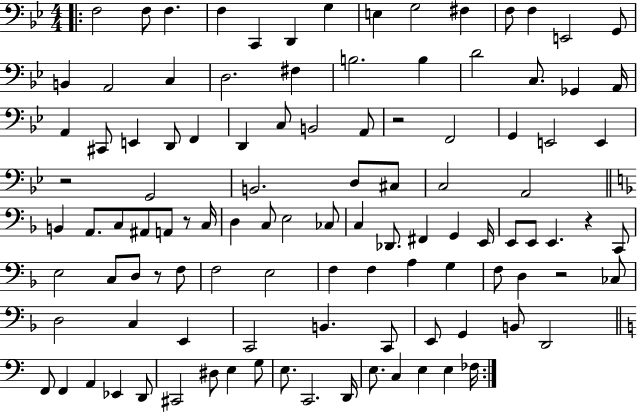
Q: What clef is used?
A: bass